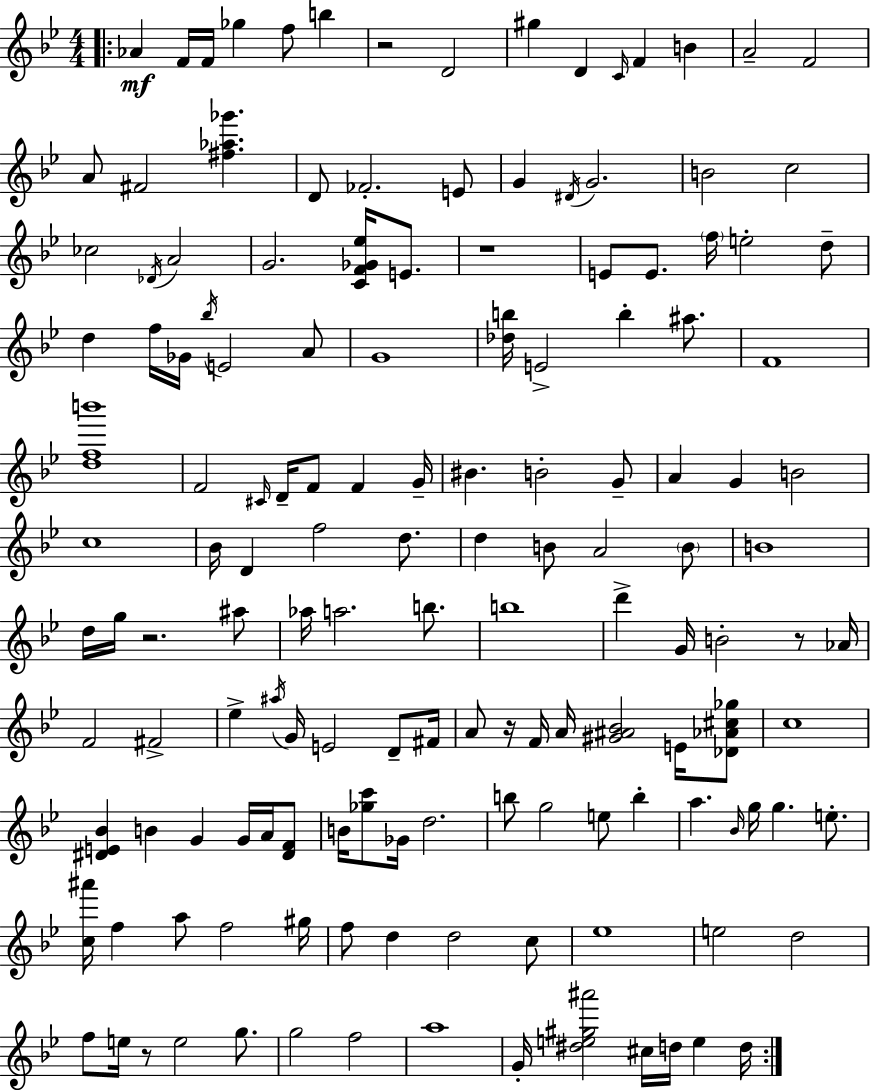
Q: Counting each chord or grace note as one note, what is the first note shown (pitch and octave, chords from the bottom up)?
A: Ab4